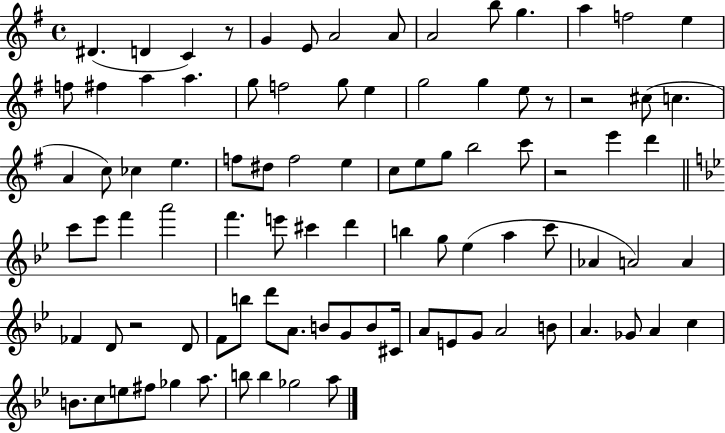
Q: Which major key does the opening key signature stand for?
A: G major